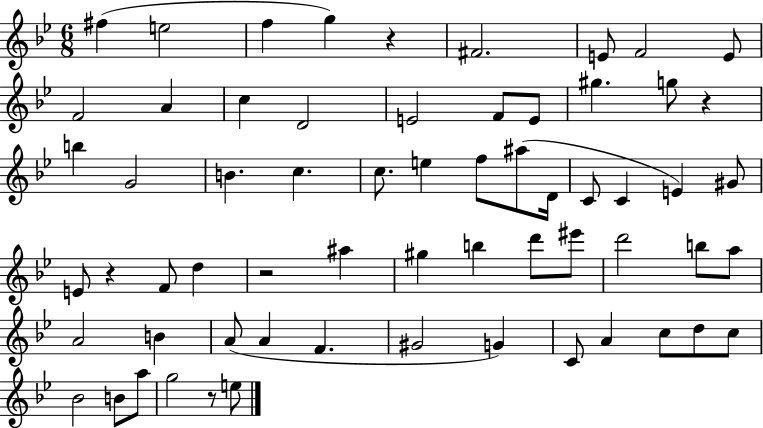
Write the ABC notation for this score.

X:1
T:
M:6/8
L:1/8
K:Bb
(^f2 =e4 | f2 g2) z2 | ^F6 | =E F4 =E |
F4 A2 | c2 D4 | =E4 F =E | ^g3 =g z2 |
=b2 G4 | =B3 c3 | c3/2 =e2 f (^a D/2 | C C2 =E2) ^G |
=E z2 F d2 | z4 ^a2 | ^g2 =b2 d' ^e' | d'4 =b a |
A4 =B2 | (A A2 F3 | ^G4 =G2) | C A2 c d c |
B4 =B a | g4 z =e |]